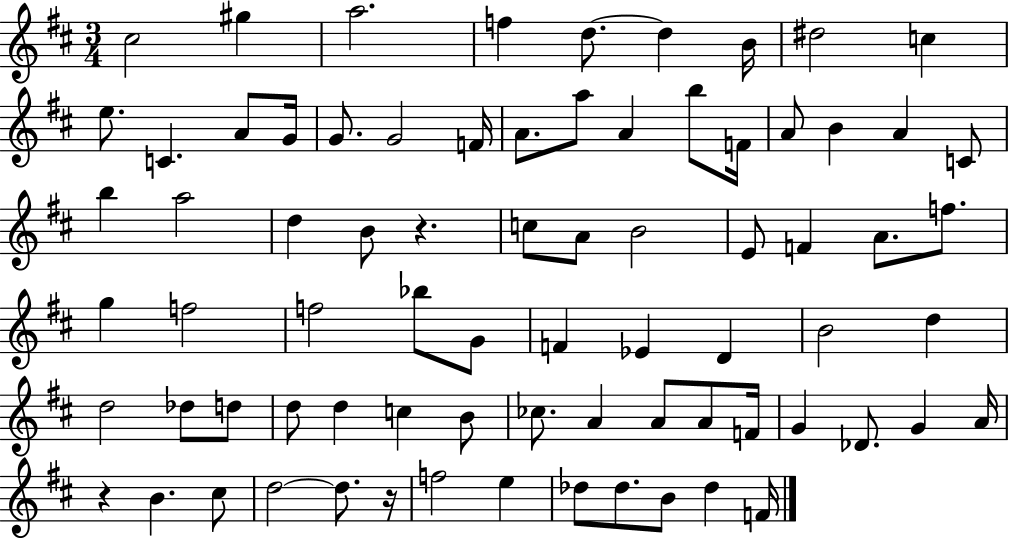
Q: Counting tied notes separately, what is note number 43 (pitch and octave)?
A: Eb4